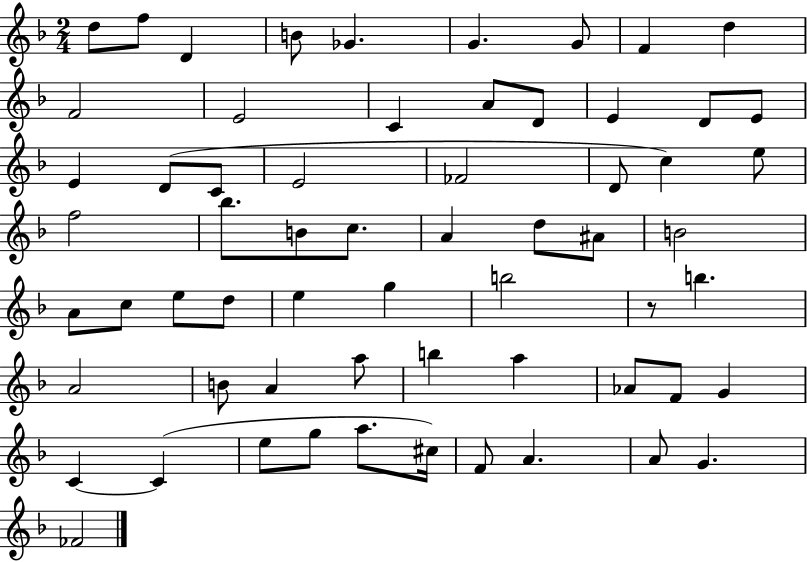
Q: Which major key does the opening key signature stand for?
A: F major